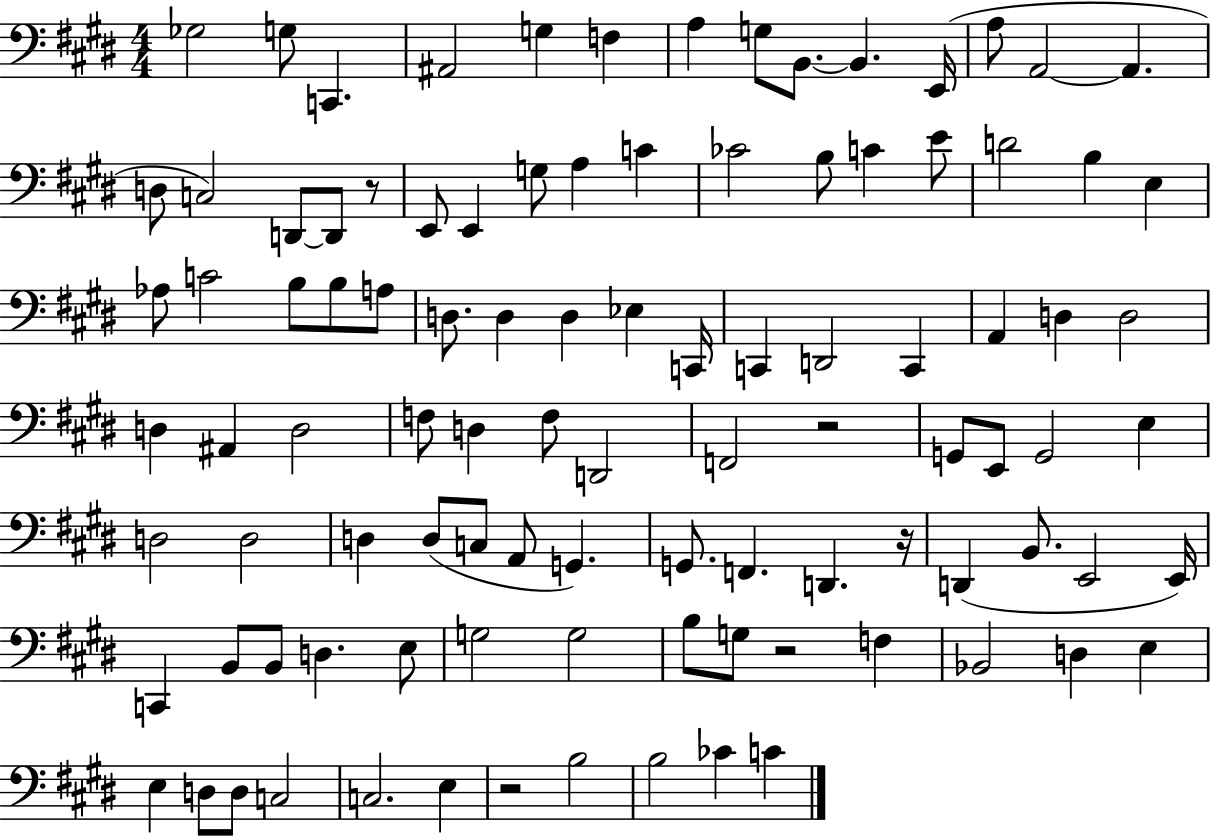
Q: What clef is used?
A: bass